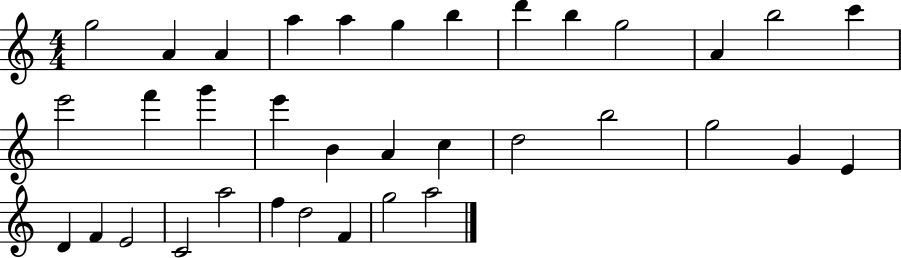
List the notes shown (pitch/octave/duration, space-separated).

G5/h A4/q A4/q A5/q A5/q G5/q B5/q D6/q B5/q G5/h A4/q B5/h C6/q E6/h F6/q G6/q E6/q B4/q A4/q C5/q D5/h B5/h G5/h G4/q E4/q D4/q F4/q E4/h C4/h A5/h F5/q D5/h F4/q G5/h A5/h